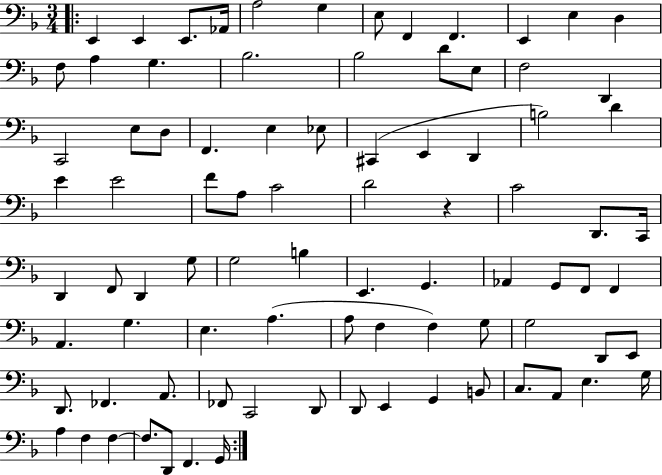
{
  \clef bass
  \numericTimeSignature
  \time 3/4
  \key f \major
  \repeat volta 2 { \bar ".|:" e,4 e,4 e,8. aes,16 | a2 g4 | e8 f,4 f,4. | e,4 e4 d4 | \break f8 a4 g4. | bes2. | bes2 d'8 e8 | f2 d,4 | \break c,2 e8 d8 | f,4. e4 ees8 | cis,4( e,4 d,4 | b2) d'4 | \break e'4 e'2 | f'8 a8 c'2 | d'2 r4 | c'2 d,8. c,16 | \break d,4 f,8 d,4 g8 | g2 b4 | e,4. g,4. | aes,4 g,8 f,8 f,4 | \break a,4. g4. | e4. a4.( | a8 f4 f4) g8 | g2 d,8 e,8 | \break d,8. fes,4. a,8. | fes,8 c,2 d,8 | d,8 e,4 g,4 b,8 | c8. a,8 e4. g16 | \break a4 f4 f4~ | f8. d,8 f,4. g,16 | }
}